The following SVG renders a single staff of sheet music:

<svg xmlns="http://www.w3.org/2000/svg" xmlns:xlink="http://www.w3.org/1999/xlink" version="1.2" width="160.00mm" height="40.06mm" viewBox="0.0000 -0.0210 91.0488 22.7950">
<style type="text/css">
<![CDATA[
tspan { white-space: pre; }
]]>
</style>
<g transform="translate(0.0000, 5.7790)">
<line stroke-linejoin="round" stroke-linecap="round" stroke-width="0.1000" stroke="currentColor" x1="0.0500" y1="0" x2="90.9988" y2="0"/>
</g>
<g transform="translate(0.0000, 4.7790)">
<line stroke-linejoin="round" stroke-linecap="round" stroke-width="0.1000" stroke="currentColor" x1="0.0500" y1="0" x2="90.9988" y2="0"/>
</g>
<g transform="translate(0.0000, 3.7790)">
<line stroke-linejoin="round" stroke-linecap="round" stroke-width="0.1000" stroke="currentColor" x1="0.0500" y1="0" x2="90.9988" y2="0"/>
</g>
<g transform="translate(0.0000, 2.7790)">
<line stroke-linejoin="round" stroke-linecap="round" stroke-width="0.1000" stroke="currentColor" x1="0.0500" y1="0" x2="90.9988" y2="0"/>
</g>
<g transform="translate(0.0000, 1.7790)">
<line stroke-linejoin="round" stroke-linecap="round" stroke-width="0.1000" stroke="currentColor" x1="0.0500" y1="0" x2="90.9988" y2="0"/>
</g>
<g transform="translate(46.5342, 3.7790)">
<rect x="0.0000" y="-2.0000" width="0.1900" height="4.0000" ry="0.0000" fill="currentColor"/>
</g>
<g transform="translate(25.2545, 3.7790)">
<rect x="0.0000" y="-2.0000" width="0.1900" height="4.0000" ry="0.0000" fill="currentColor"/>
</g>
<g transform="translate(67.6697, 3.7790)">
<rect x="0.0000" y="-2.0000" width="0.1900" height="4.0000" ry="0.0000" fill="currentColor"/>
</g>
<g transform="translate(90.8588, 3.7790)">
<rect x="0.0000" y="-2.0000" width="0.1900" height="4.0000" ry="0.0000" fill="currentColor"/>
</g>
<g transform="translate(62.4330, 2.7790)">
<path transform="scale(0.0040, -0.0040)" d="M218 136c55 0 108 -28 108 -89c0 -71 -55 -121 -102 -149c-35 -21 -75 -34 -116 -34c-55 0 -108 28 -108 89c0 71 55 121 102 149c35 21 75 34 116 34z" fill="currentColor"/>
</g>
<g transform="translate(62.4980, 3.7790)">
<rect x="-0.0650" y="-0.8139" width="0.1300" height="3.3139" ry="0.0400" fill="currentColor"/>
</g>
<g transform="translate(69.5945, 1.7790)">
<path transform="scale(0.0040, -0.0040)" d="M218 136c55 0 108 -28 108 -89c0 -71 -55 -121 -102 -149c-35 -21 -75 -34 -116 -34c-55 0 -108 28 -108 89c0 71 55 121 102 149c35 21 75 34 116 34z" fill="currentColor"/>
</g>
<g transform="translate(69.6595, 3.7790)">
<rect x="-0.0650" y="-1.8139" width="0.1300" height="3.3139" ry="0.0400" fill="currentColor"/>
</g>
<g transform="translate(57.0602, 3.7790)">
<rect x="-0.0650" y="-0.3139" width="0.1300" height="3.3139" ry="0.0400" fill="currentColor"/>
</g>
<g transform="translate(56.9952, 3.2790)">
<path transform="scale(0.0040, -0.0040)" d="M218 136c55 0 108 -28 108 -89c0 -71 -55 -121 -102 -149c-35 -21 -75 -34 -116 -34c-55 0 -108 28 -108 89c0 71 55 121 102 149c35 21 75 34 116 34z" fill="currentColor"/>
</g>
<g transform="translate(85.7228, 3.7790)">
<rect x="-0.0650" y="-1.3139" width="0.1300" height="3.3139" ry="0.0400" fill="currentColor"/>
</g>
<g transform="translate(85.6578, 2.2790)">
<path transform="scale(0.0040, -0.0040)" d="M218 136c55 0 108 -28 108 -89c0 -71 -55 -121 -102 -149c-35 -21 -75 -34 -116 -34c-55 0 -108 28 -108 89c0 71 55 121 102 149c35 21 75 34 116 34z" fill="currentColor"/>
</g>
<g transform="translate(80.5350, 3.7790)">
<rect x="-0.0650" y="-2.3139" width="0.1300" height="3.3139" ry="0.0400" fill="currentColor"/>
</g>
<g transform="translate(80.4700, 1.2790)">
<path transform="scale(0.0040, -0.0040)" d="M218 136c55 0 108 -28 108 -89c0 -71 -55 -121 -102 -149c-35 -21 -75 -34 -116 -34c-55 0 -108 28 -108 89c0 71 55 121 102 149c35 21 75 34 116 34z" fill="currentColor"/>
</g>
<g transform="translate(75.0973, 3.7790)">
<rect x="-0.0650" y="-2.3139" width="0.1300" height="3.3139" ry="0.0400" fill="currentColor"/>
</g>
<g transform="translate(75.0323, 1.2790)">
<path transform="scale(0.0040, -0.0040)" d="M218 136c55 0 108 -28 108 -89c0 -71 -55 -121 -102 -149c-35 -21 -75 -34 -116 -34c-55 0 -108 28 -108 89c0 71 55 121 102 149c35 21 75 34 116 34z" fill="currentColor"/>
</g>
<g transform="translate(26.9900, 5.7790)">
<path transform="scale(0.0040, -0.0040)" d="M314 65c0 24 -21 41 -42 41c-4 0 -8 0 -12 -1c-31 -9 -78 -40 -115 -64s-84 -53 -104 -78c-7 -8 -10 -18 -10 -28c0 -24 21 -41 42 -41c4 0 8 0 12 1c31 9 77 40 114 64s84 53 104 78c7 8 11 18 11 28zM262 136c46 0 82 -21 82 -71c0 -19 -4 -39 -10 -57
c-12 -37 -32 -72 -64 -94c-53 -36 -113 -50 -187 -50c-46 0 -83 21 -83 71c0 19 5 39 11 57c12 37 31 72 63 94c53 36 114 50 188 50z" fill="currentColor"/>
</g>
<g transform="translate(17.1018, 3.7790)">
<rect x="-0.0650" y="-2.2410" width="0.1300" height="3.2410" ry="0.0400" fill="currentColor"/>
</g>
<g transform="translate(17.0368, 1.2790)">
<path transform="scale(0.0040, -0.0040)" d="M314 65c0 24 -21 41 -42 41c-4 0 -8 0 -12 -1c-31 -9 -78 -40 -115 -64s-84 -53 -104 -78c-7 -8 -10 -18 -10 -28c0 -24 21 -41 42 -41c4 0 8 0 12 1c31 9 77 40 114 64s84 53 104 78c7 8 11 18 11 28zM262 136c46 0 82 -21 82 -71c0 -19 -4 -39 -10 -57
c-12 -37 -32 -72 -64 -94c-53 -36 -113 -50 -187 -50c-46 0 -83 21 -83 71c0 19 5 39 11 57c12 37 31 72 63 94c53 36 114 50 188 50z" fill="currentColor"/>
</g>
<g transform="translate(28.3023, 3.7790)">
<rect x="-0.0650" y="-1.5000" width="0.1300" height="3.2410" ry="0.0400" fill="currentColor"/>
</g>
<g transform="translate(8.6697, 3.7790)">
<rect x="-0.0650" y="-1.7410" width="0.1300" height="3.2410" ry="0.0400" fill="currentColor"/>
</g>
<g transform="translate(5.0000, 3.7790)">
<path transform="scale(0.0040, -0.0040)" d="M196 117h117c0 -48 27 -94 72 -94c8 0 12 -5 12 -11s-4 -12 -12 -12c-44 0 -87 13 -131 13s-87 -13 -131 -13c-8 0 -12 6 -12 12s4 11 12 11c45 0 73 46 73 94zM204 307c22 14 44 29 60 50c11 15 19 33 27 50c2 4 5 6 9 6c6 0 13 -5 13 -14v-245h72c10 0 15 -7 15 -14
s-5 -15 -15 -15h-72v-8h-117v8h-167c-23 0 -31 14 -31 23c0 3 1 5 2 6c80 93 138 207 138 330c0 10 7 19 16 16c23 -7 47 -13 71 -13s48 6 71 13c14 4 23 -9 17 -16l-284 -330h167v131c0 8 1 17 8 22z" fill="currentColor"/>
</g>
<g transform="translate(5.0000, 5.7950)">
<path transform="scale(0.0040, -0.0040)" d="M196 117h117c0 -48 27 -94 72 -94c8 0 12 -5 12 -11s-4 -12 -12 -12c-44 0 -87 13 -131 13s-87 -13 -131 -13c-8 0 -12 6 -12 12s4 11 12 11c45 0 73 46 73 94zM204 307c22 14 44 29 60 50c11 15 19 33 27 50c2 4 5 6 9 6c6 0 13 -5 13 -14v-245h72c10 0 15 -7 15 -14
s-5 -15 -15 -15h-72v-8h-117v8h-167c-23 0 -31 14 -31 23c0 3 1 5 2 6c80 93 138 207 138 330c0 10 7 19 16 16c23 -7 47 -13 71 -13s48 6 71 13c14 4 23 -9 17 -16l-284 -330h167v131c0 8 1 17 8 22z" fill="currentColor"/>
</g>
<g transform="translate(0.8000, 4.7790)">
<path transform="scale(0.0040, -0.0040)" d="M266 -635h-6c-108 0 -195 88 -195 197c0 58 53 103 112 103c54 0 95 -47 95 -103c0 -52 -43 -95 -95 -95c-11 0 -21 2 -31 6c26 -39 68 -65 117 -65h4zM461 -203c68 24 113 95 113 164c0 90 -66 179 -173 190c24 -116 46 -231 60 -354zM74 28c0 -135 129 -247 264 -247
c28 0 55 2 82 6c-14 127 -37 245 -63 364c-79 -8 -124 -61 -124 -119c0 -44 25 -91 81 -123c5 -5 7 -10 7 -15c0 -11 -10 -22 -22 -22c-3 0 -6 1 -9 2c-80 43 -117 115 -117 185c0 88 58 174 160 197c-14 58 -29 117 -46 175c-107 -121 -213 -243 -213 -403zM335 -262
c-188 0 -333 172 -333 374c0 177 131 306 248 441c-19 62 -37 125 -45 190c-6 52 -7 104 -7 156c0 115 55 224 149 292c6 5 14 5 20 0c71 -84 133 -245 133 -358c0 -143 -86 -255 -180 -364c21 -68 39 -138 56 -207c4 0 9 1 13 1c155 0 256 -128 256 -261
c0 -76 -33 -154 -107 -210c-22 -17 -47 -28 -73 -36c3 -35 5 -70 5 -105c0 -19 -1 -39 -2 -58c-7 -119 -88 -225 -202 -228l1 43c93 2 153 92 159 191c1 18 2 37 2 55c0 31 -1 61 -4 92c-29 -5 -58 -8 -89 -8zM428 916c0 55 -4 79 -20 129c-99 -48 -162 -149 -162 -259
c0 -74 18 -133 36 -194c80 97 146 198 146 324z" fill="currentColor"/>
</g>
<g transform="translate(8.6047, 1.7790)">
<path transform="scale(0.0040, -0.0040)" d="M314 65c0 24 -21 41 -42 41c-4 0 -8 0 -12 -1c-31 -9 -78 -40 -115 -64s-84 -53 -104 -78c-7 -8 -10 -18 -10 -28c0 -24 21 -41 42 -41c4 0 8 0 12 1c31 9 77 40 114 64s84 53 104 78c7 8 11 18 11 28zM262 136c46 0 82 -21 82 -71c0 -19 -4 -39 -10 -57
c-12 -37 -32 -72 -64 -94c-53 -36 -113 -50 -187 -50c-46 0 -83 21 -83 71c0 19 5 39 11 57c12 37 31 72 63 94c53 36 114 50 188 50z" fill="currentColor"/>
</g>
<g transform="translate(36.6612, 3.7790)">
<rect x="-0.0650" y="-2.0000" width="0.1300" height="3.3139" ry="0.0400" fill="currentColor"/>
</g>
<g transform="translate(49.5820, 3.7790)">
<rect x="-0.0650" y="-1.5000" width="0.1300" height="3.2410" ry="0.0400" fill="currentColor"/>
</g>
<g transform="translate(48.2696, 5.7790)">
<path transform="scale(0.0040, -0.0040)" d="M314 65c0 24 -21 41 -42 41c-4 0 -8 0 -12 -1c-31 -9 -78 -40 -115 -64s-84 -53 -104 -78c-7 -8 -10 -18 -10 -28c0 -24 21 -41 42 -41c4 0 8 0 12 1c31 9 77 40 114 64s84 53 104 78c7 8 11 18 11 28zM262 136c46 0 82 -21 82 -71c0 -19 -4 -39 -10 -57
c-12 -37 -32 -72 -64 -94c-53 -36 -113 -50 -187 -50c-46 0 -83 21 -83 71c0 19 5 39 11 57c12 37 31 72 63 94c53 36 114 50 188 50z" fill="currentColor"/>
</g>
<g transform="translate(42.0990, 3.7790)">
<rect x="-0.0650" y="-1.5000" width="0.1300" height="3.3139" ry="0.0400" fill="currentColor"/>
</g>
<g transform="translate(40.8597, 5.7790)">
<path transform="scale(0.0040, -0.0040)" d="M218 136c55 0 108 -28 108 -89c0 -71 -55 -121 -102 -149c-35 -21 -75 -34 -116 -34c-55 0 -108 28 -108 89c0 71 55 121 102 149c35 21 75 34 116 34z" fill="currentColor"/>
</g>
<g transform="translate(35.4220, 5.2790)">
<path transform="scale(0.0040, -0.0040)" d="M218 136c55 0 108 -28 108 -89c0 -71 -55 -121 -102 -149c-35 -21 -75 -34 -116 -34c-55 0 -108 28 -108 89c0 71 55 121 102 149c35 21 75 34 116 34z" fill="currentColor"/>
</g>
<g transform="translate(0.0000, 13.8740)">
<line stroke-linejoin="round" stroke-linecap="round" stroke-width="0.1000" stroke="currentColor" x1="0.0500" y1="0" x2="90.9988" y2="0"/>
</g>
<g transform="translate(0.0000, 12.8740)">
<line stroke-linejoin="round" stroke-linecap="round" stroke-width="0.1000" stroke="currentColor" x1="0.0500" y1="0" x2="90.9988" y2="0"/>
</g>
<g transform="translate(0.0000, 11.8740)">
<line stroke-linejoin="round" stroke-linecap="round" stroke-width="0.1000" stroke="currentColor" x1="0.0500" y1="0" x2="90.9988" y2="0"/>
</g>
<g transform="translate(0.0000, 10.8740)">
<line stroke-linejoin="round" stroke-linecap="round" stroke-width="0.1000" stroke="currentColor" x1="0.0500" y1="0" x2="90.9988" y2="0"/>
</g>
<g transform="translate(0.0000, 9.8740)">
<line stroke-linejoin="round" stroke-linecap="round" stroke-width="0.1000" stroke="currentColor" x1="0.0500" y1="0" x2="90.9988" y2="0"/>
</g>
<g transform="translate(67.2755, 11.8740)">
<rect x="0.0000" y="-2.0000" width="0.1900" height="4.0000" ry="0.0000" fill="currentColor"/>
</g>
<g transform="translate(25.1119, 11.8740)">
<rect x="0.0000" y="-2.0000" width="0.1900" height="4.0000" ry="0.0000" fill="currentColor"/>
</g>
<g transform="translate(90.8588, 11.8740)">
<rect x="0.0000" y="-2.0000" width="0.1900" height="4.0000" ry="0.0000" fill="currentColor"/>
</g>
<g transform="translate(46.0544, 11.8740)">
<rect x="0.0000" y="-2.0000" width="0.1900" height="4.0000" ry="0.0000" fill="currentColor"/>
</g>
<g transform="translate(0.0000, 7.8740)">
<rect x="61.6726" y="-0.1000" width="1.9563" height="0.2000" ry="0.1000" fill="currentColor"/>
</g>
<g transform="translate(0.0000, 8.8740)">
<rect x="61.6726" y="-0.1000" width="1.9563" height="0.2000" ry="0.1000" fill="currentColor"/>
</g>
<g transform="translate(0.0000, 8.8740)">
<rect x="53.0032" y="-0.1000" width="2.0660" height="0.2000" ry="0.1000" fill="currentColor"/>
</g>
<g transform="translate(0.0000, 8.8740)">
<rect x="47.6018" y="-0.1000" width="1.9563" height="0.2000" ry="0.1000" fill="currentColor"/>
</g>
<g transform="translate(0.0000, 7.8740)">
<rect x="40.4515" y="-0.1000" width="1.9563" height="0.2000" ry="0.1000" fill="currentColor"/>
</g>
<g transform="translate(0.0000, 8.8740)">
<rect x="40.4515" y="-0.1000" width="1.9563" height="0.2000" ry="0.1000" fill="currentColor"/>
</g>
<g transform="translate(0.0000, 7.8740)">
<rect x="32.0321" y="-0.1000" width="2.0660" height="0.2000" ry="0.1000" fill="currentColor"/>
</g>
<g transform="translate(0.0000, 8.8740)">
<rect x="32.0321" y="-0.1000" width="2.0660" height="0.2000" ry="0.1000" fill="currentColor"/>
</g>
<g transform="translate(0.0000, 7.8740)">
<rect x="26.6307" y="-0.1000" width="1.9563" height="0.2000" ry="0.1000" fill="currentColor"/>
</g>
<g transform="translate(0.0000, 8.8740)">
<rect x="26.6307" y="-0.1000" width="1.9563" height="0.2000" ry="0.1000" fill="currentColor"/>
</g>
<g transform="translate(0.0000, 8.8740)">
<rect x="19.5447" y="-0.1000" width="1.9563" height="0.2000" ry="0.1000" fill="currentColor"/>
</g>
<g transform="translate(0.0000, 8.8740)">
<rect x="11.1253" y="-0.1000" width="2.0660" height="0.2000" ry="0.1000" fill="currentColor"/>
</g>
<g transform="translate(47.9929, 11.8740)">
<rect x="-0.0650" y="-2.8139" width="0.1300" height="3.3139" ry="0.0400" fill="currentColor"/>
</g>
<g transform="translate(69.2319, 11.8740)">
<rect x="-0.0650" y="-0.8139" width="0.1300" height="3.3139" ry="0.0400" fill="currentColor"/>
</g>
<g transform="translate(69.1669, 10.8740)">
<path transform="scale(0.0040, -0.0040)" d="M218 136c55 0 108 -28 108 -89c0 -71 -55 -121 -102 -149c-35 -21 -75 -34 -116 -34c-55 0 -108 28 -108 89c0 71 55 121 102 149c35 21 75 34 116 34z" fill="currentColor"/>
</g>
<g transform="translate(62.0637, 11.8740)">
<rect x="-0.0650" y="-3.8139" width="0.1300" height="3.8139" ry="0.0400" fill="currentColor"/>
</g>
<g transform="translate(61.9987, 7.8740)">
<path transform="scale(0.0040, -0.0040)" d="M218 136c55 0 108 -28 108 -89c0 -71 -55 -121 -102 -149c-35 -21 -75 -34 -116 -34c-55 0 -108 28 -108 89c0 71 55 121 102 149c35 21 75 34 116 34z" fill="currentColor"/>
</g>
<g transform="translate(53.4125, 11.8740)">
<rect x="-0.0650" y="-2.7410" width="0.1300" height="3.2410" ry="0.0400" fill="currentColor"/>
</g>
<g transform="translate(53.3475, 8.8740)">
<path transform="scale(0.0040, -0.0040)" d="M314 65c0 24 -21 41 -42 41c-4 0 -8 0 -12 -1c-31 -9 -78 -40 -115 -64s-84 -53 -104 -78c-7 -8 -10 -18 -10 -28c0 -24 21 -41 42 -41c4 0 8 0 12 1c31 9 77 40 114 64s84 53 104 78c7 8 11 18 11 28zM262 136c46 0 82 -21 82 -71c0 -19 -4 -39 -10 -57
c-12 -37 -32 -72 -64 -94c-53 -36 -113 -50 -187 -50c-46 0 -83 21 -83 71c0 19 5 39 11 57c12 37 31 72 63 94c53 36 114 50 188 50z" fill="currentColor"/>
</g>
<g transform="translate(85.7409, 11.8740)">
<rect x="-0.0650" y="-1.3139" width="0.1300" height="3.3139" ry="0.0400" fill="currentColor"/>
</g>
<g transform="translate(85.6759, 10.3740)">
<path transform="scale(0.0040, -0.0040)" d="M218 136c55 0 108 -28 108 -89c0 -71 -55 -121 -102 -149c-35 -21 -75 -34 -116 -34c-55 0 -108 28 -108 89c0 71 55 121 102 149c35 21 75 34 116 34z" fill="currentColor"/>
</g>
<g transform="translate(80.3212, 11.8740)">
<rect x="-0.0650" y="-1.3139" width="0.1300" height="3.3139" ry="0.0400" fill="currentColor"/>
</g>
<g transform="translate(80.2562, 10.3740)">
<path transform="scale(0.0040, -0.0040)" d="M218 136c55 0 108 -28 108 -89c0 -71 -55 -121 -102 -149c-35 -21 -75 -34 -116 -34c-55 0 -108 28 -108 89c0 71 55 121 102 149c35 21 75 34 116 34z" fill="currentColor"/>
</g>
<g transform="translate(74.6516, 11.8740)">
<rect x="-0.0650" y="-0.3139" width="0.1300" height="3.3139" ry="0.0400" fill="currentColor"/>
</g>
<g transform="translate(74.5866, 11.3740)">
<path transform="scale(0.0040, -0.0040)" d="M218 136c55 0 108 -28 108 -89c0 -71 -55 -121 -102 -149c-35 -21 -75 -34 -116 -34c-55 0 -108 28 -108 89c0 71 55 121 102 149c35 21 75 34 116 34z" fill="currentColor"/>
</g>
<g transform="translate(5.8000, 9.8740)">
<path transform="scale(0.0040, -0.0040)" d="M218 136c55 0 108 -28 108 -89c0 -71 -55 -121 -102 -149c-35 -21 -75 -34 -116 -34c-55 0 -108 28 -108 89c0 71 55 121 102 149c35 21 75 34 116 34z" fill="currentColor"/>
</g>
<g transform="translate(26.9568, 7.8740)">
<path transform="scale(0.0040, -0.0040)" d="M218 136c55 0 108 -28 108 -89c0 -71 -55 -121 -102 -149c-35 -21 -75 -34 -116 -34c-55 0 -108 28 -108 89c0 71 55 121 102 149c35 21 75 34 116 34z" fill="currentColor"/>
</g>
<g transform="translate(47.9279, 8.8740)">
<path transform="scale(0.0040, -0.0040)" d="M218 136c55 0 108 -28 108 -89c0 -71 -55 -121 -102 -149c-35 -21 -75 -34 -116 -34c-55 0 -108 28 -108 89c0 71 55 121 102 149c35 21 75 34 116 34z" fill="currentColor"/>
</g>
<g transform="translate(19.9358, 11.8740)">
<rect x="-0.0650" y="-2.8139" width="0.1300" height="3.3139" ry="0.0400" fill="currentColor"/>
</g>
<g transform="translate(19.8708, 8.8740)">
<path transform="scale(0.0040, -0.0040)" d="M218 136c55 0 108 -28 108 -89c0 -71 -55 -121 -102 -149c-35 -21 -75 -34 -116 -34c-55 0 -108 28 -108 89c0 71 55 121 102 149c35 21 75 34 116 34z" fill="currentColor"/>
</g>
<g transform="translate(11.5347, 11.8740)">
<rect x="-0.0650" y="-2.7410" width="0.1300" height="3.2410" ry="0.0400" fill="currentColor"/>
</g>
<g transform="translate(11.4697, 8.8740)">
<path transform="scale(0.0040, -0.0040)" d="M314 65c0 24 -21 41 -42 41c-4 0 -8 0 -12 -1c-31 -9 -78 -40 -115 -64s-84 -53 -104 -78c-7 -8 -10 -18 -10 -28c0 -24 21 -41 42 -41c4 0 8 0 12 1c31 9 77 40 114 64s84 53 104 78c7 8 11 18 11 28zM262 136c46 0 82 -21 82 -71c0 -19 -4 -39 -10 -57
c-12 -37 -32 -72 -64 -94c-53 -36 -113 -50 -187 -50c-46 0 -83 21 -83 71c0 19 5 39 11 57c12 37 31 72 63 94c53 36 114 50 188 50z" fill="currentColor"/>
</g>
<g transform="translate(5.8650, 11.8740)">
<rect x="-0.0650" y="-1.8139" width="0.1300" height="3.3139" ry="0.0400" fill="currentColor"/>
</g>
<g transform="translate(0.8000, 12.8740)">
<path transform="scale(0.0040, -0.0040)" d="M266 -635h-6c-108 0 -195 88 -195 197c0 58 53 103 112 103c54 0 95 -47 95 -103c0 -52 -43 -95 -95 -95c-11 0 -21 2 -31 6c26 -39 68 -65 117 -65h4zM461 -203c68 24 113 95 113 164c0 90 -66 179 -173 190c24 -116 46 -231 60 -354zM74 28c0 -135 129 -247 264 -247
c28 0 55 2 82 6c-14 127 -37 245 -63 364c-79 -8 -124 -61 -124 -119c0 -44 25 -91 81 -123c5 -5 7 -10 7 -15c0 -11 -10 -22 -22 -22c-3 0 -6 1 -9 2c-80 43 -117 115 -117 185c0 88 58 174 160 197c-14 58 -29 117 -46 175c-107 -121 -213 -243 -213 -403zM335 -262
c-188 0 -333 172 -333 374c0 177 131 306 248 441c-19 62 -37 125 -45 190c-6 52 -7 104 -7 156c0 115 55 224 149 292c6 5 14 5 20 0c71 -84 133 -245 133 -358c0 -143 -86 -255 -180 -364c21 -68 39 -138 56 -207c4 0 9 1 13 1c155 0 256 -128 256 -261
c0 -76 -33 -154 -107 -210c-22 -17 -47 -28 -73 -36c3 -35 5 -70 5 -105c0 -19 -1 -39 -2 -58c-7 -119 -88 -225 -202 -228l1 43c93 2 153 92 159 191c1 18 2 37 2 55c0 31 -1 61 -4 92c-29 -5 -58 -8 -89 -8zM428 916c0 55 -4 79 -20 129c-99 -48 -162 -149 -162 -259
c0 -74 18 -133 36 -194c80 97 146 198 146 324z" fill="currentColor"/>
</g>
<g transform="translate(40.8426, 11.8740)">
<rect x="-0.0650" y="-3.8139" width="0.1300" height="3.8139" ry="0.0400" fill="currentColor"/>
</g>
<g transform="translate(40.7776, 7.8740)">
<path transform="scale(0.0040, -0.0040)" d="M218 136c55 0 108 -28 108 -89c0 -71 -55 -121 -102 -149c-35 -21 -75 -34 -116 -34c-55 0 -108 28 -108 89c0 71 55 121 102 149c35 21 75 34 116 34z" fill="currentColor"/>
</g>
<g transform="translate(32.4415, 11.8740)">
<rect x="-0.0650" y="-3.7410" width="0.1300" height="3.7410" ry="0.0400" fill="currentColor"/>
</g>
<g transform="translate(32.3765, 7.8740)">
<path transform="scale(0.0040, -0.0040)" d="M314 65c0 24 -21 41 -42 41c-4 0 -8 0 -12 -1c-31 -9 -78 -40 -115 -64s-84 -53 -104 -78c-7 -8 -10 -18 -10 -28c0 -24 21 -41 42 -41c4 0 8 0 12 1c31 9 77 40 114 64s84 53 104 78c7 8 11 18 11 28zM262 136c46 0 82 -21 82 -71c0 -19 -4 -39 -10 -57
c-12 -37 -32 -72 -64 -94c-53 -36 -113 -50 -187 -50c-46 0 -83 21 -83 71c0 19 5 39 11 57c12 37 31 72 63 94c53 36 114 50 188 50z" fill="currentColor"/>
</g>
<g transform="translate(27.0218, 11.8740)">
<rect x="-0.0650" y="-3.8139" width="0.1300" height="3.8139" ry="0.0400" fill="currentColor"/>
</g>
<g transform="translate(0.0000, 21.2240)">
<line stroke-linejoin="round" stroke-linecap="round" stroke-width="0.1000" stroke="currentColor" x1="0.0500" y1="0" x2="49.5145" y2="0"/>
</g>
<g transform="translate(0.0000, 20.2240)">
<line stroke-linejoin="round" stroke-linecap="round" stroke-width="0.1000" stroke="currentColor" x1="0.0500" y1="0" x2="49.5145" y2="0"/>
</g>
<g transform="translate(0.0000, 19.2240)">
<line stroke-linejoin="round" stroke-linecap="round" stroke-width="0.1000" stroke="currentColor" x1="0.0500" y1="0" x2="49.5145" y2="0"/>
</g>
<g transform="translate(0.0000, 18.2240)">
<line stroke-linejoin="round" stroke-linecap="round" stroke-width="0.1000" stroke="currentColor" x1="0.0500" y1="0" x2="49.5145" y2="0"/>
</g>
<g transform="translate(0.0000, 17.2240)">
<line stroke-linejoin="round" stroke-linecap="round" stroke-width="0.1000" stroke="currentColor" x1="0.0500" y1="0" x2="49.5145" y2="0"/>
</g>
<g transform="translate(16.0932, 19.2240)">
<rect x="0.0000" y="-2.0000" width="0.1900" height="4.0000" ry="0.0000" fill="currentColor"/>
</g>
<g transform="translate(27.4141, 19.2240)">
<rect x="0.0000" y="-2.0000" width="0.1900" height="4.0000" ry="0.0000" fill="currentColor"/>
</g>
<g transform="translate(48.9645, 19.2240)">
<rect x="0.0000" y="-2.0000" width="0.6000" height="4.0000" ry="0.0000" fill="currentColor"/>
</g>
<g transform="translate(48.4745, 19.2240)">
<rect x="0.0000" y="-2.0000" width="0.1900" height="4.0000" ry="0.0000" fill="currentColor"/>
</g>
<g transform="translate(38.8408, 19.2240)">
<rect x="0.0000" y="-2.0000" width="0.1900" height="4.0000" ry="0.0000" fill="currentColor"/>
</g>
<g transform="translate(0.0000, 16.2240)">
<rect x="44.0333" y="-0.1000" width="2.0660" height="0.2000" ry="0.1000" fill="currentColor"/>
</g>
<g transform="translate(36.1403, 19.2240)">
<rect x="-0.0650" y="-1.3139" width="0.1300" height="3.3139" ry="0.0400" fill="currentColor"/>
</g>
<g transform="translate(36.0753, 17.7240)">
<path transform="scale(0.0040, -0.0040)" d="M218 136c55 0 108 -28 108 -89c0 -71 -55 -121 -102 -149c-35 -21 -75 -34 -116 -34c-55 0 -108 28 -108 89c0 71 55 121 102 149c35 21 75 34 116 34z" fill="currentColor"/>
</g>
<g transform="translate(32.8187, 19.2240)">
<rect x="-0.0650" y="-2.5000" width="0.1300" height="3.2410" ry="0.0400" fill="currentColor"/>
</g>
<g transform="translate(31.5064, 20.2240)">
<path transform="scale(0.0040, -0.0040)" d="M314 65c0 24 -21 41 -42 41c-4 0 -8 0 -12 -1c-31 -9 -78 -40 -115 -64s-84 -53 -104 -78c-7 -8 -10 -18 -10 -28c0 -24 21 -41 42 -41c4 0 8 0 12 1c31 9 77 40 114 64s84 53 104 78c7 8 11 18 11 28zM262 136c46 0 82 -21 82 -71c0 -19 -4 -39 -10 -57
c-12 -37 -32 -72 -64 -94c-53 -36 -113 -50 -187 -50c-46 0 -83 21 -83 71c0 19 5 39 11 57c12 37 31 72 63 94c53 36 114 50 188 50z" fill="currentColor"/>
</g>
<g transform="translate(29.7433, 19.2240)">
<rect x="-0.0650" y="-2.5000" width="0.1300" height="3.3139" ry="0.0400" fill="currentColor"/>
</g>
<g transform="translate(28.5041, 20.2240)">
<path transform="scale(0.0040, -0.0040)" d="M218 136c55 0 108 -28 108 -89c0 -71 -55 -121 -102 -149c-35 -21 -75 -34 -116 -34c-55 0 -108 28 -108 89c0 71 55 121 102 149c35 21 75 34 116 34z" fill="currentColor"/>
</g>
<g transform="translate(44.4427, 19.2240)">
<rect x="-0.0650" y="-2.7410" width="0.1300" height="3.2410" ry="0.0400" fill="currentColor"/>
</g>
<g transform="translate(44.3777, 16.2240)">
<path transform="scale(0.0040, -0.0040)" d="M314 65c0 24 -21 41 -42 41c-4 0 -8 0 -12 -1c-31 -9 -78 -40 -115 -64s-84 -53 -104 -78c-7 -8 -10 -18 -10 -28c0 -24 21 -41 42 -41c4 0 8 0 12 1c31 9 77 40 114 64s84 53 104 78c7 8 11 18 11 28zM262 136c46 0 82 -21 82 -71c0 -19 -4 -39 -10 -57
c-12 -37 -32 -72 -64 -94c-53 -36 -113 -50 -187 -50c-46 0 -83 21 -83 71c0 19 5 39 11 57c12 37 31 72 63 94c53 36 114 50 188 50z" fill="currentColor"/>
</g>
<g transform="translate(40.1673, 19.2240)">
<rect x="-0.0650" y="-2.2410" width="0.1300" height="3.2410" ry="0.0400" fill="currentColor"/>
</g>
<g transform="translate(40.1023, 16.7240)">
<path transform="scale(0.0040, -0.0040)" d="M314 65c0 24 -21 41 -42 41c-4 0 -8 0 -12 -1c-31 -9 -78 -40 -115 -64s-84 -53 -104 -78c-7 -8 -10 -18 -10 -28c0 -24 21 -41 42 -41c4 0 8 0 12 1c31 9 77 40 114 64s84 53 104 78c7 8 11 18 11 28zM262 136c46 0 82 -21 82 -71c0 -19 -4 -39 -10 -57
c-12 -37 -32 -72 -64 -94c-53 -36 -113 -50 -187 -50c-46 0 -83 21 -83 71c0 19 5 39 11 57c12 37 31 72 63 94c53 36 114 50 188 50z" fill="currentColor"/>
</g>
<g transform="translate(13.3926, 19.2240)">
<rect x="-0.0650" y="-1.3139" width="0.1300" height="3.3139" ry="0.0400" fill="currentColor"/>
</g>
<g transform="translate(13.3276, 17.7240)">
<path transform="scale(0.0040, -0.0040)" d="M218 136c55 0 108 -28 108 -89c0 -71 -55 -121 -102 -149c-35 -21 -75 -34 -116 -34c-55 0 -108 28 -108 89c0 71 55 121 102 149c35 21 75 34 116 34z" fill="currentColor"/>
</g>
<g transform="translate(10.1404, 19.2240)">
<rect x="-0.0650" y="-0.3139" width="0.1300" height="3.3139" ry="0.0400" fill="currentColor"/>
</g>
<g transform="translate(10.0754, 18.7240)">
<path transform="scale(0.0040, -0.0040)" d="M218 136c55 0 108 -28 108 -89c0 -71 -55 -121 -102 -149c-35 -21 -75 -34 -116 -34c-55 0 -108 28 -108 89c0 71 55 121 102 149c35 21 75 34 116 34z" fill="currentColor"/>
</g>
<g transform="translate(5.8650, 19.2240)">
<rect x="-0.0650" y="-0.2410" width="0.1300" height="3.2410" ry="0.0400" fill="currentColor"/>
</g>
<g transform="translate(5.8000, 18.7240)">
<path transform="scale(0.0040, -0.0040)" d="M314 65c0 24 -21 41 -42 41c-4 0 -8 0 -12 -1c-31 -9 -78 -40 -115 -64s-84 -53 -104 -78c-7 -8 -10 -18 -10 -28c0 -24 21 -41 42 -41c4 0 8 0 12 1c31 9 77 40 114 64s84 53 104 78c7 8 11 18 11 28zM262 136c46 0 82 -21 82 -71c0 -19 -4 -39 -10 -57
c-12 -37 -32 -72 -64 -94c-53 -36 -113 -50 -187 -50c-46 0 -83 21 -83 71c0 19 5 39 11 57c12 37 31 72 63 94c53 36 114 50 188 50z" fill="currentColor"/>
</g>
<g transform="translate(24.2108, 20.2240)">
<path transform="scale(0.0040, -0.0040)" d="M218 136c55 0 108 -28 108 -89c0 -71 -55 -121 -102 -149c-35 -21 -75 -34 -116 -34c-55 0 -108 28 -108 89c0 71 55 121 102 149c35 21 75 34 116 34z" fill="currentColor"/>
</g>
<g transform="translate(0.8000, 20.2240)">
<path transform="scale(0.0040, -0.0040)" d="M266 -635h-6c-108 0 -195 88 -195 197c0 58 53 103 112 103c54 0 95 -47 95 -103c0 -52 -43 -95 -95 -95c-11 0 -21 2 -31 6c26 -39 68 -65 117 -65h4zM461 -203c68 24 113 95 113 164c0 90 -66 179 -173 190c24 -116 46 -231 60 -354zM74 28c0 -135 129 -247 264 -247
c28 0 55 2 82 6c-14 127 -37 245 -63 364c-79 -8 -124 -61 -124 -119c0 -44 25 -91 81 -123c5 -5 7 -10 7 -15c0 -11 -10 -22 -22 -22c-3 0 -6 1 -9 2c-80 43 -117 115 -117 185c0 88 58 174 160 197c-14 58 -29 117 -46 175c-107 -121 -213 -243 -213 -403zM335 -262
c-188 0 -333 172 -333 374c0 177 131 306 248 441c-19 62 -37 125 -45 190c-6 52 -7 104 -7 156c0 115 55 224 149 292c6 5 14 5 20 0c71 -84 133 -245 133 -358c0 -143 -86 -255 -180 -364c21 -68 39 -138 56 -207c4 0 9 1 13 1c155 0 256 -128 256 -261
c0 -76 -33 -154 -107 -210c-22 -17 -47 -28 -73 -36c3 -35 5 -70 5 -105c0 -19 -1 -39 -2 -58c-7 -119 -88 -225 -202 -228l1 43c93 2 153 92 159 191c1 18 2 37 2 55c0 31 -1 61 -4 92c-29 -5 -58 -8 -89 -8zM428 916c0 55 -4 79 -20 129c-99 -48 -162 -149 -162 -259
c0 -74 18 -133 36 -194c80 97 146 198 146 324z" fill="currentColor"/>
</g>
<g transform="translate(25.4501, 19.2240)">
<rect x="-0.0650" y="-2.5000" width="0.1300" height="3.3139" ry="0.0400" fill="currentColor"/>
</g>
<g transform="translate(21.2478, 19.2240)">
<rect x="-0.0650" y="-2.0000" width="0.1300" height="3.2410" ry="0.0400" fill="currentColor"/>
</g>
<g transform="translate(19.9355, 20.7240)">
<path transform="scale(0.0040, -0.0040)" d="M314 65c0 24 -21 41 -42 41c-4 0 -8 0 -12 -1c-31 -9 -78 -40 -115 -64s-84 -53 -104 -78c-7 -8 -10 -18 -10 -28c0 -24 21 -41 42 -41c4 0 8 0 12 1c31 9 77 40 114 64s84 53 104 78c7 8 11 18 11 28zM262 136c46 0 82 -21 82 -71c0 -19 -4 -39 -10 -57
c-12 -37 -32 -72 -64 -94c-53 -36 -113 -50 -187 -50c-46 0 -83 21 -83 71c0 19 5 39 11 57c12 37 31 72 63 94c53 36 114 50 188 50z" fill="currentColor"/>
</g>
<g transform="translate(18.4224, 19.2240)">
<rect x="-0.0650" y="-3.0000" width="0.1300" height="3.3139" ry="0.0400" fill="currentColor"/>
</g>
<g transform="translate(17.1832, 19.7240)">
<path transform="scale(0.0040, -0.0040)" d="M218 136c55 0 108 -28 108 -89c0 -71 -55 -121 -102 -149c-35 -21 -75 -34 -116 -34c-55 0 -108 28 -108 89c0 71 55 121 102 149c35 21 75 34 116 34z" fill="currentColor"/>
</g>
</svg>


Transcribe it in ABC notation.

X:1
T:
M:4/4
L:1/8
K:C
f4 g4 | E4 F2 E2 | E4 c2 d2 | f2 g2 g2 e2 |
f2 a4 a2 | c'2 c'4 c'2 | a2 a4 c'2 | d2 c2 e2 e2 |
c4 c2 e2 | A2 F4 G2 | G2 G4 e2 | g4 a4 |]